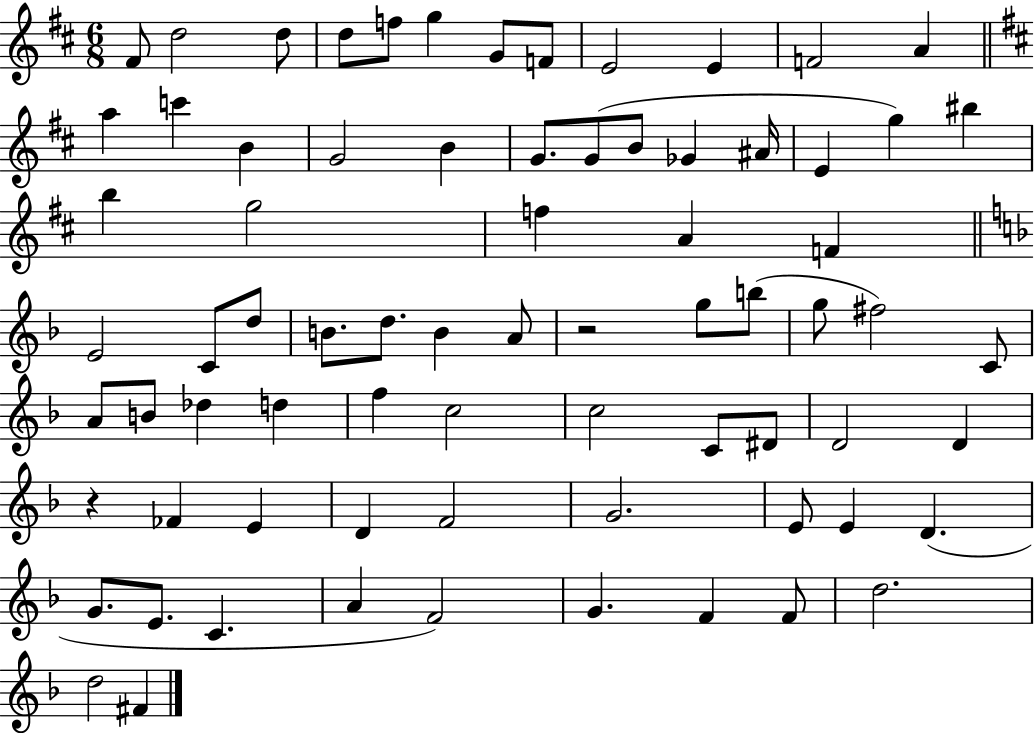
X:1
T:
M:6/8
L:1/8
K:D
F d4 d | d =f g2 G =F | E4 E2 | =F4 A2 ||
K:Bm
a2 =c'2 B2 | G4 B2 | G3/2 (G B _G2 ^A/2 | E2 g2) ^b2 |
b2 g4 | =f2 A2 =F2 ||
K:Dm
E4 C d | =B3/2 d3/2 =B2 A | z4 g (=b | g ^f4) C |
A =B _d2 =d2 | f2 c4 | c4 C ^D | D4 D2 |
z2 _F2 E2 | D2 F4 | G6 | E E2 (D3 |
G3/2 E3/2 C3 | A2 F4) | G3 F2 F | d6 |
d4 ^F2 |]